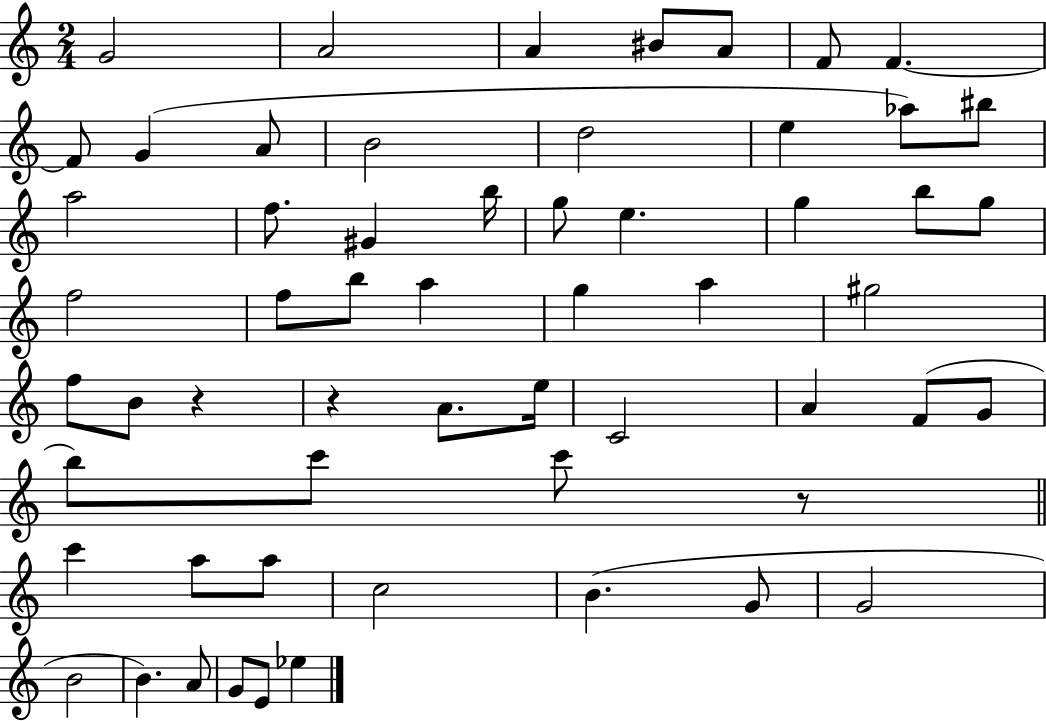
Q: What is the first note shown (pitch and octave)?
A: G4